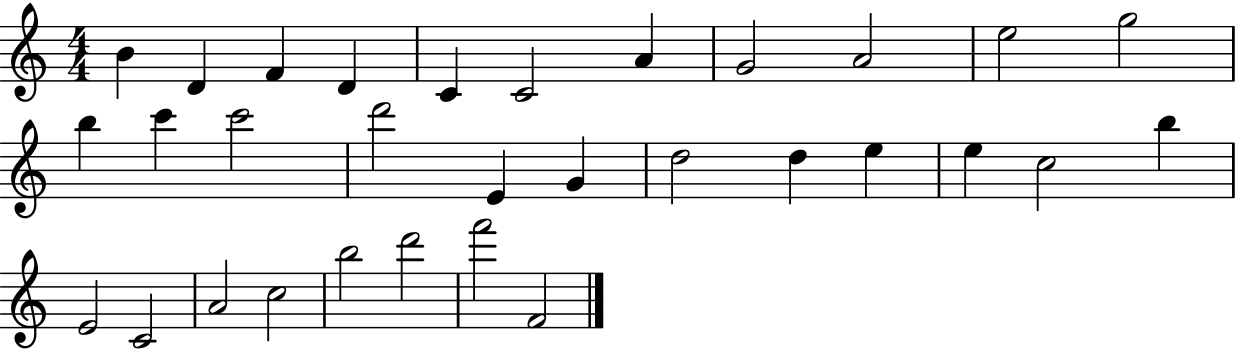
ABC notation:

X:1
T:
M:4/4
L:1/8
K:C
B2 D2 F2 D2 | C2 C4 A2 | G4 A4 | e4 g4 |
b2 c'2 c'4 | d'4 E2 G2 | d4 d2 e2 | e2 c4 b2 |
E4 C4 | A4 c4 | b4 d'4 | f'4 F4 |]